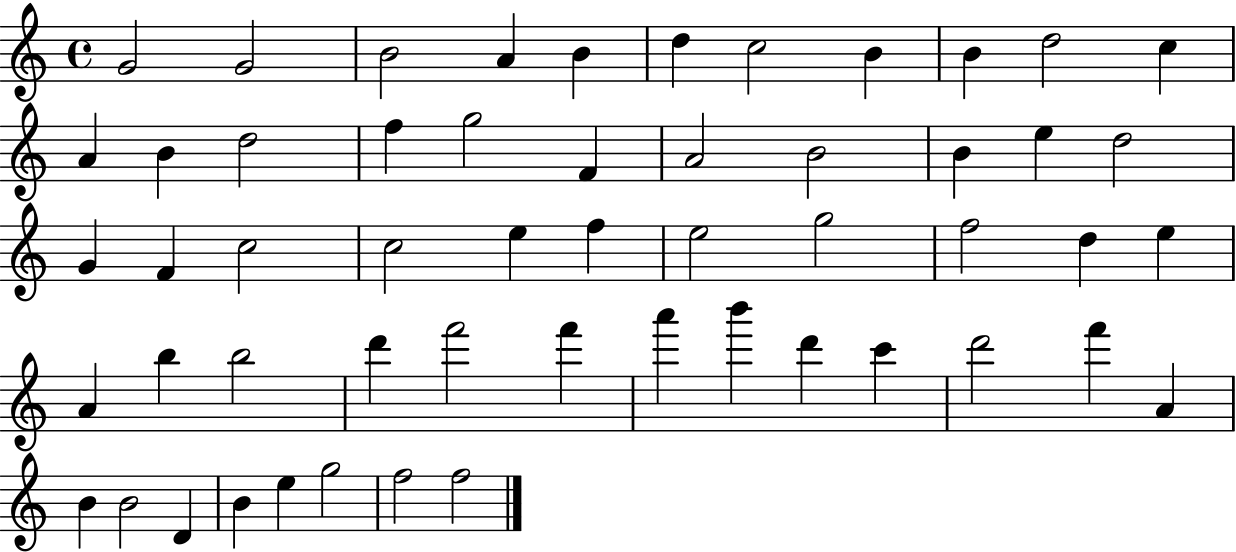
G4/h G4/h B4/h A4/q B4/q D5/q C5/h B4/q B4/q D5/h C5/q A4/q B4/q D5/h F5/q G5/h F4/q A4/h B4/h B4/q E5/q D5/h G4/q F4/q C5/h C5/h E5/q F5/q E5/h G5/h F5/h D5/q E5/q A4/q B5/q B5/h D6/q F6/h F6/q A6/q B6/q D6/q C6/q D6/h F6/q A4/q B4/q B4/h D4/q B4/q E5/q G5/h F5/h F5/h